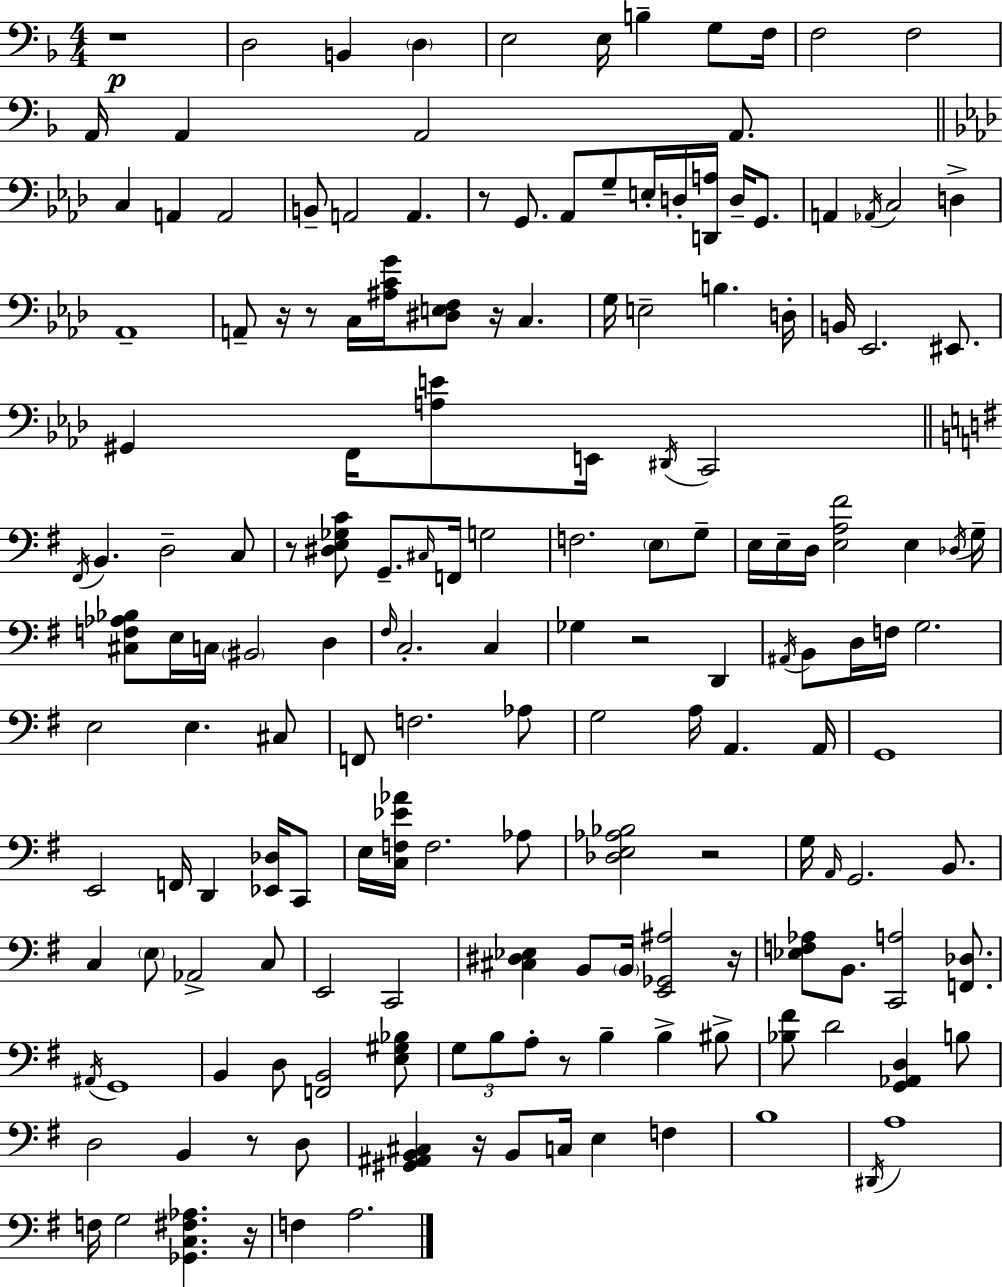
X:1
T:
M:4/4
L:1/8
K:Dm clef=bass
!p!z8 | D,4 =B,,2 D,2 | E,4 E,/2 !tenuto!=B,2 G, F,/2 | F,4 F,4 |
A,,/2 A,,2 A,,4 A,,3/2 ||
K:Ab clef=bass
C,2 =A,,2 =A,,4 | !tenuto!=B,, =A,,4 =A,,3 | z G,,3/2 A,, !tenuto!G, .=E,/2 .=D,/2 [=D,,=A,]/2 !tenuto!=D,/2 G,,3/2 | =A,,2 {/_A,,/2} C,4 !accent!=D,2 |
!tenuto!A,,8 | !tenuto!=A,, z/2 z C,/2 [^A,CG]/2 [^D,=E,F,] z/2 C,3 | G,/2 !tenuto!=E,4 =B,3 .=D,/2 | =B,,/2 E,,6 ^E,,3/2 |
^G,,2 F,,/2 [=A,=E] =E,,/2 {/^D,,/2} C,,4 ||
K:Em clef=bass
{/F,,/2} B,,3 !tenuto!D,4 C, | z [^D,E,_G,C] !tenuto!=G,,3/2 {^C,/2} =F,,/2 =G,4 | =F,6 E, !tenuto!G, | E,/2 !tenuto!E,/2 D,/2 [E,A,F]4 E,2 {/_D,/2} !tenuto!G,/2 |
[^C,=F,_A,_B,] E,/2 =C,/2 ^B,,4 D,2 | {F,/2} .C,6 C,2 | _G,2 z4 D,,2 | {/^A,,/2} B,, D,/2 =F,/2 G,6 |
E,4 E,3 ^C, | =F,, =F,6 _A, | G,4 A,/2 A,,3 A,,/2 | G,,8 |
E,,4 =F,,/2 D,,2 [_E,,_D,]/2 C,, | E,/2 [C,=F,_E_A]/2 =F,6 _A, | [_D,E,_A,_B,]4 z4 | G,/2 {A,,/2} G,,6 B,,3/2 |
C,2 E, !accent!_A,,4 C, | E,,4 C,,4 | [^C,^D,_E,]2 B,, B,,/2 [=E,,_G,,^A,]4 z/2 | [_E,=F,_A,] B,,3/2 [C,,=A,]4 [=F,,_D,]3/2 |
{/^A,,/2} G,,8 | B,,2 D, [=F,,B,,]4 [E,^G,_B,] | (3G, B, .A, z !tenuto!B,2 !accent!B,2 !accent!^B, | [_B,F] D4 [G,,_A,,D,]2 =B, |
D,4 B,,2 z D, | [^G,,^A,,B,,^C,]2 z/2 B,, =C,/2 E,2 =F,2 | B,8 | {/^D,,/2} A,8 |
=F,/2 G,4 [_G,,C,^F,_A,]3 z/2 | =F,2 A,6 |]